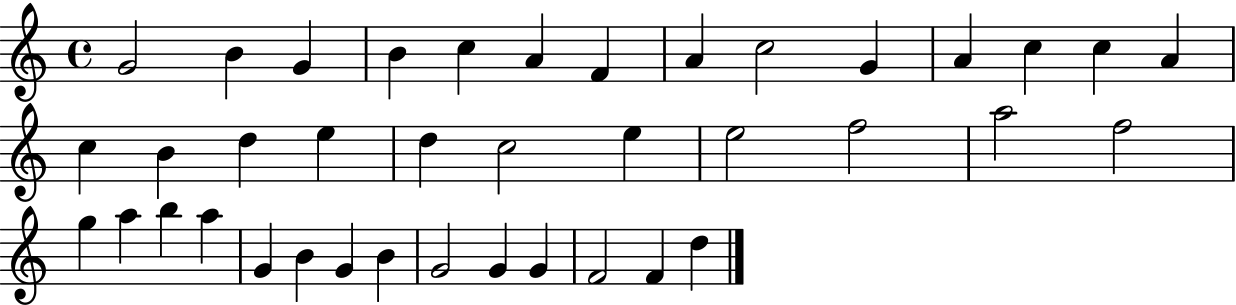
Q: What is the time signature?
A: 4/4